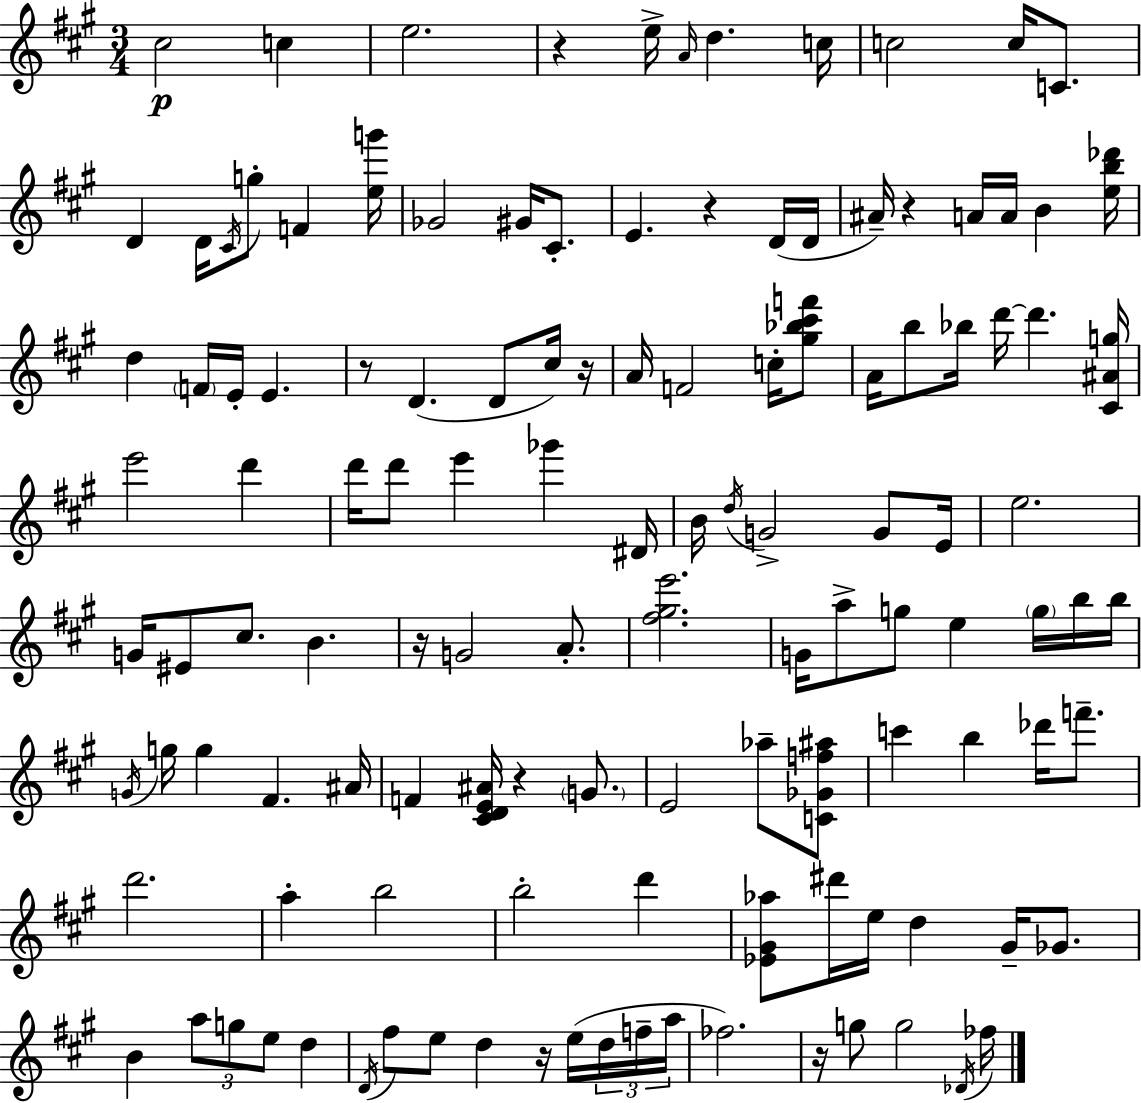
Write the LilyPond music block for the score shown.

{
  \clef treble
  \numericTimeSignature
  \time 3/4
  \key a \major
  cis''2\p c''4 | e''2. | r4 e''16-> \grace { a'16 } d''4. c''16 | c''2 c''16 c'8. | \break d'4 d'16 \acciaccatura { cis'16 } g''8-. f'4 <e'' g'''>16 | ges'2 gis'16 cis'8.-. | e'4. r4 d'16( d'16 | ais'16--) r4 a'16 a'16 b'4 <e'' b'' des'''>16 | \break d''4 \parenthesize f'16 e'16-. e'4. | r8 d'4.( d'8 cis''16) r16 | a'16 f'2 c''16-. <gis'' bes'' cis''' f'''>8 | a'16 b''8 bes''16 d'''16~ d'''4. <cis' ais' g''>16 | \break e'''2 d'''4 | d'''16 d'''8 e'''4 ges'''4 dis'16 | b'16 \acciaccatura { d''16 } g'2-> g'8 e'16 | e''2. | \break g'16 eis'8 cis''8. b'4. | r16 g'2 a'8.-. | <fis'' gis'' e'''>2. | g'16 a''8-> g''8 e''4 \parenthesize g''16 b''16 b''16 | \break \acciaccatura { g'16 } g''16 g''4 fis'4. ais'16 | f'4 <cis' d' e' ais'>16 r4 \parenthesize g'8. | e'2 aes''8-- <c' ges' f'' ais''>8 | c'''4 b''4 des'''16 f'''8.-- | \break d'''2. | a''4-. b''2 | b''2-. d'''4 | <ees' gis' aes''>8 dis'''16 e''16 d''4 gis'16-- ges'8. | \break b'4 \tuplet 3/2 { a''8 g''8 e''8 } d''4 | \acciaccatura { d'16 } fis''8 e''8 d''4 r16 e''16( \tuplet 3/2 { d''16 f''16-- a''16 } | fes''2.) | r16 g''8 g''2 \acciaccatura { des'16 } fes''16 | \break \bar "|."
}